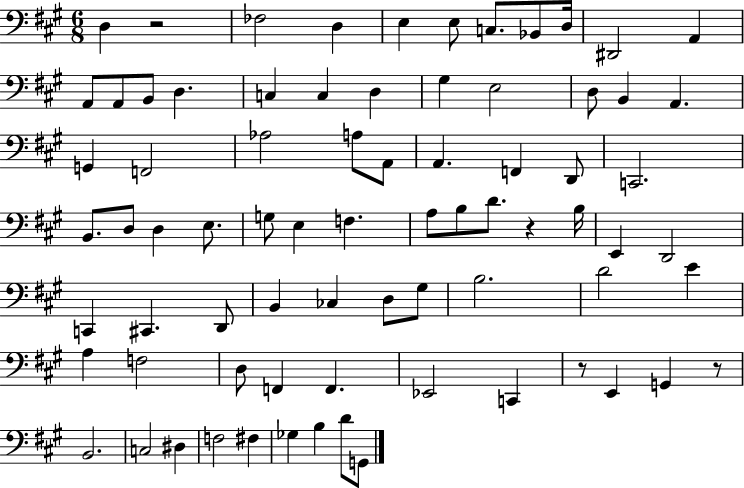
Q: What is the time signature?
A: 6/8